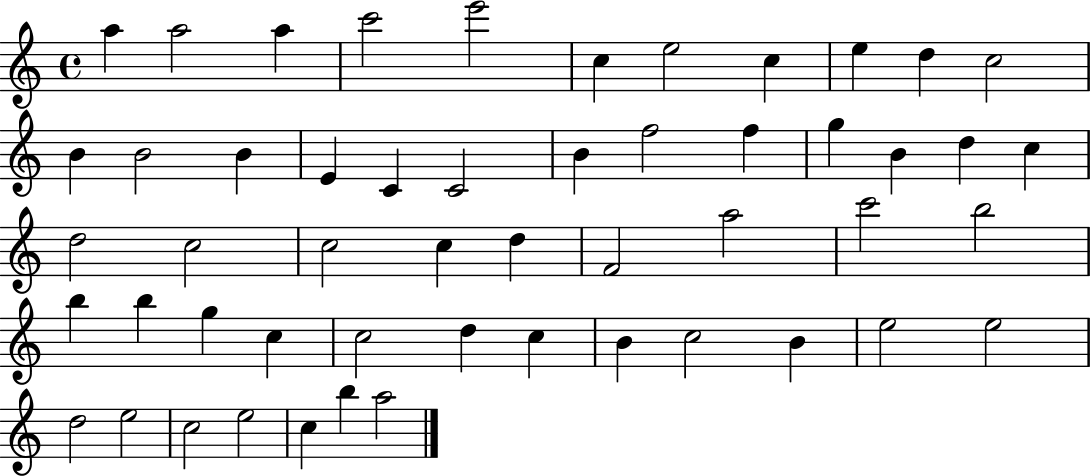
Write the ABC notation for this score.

X:1
T:
M:C
L:1/8
K:C
a2 a4 a2 | c'4 e'4 | c2 e4 c2 | e2 d2 c4 |
B2 B4 B2 | E2 C2 C4 | B2 f4 f2 | g2 B2 d2 c2 |
d4 c4 | c4 c2 d2 | F4 a4 | c'4 b4 |
b2 b2 g2 c2 | c4 d2 c2 | B2 c4 B2 | e4 e4 |
d4 e4 | c4 e4 | c2 b2 a4 |]